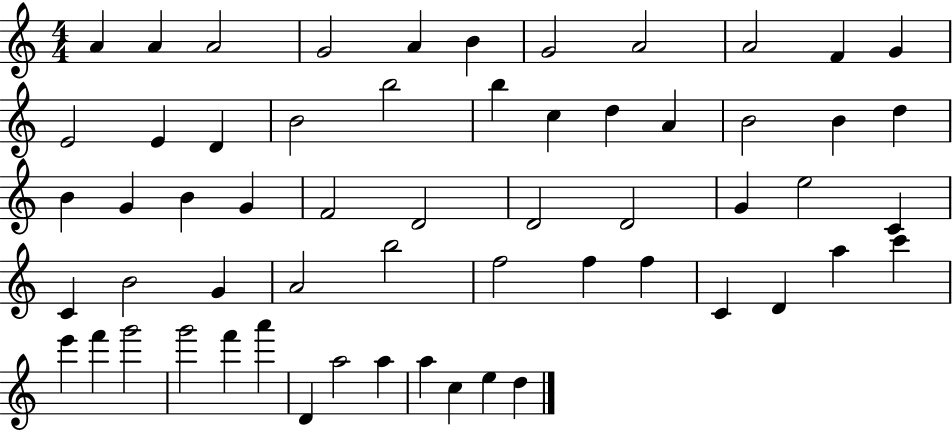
X:1
T:
M:4/4
L:1/8
K:C
A2 A2 A4 | G4 A2 B2 | G4 A4 | A4 F2 G2 |
E4 E2 D2 | B4 b4 | b2 c2 d2 A2 | B4 B2 d2 |
B2 G2 B2 G2 | F4 D4 | D4 D4 | G2 e4 C2 |
C2 B4 G2 | A4 b4 | f4 f2 f2 | C2 D2 a2 c'2 |
e'2 f'2 g'4 | g'4 f'2 a'2 | D2 a4 a2 | a2 c2 e2 d2 |]